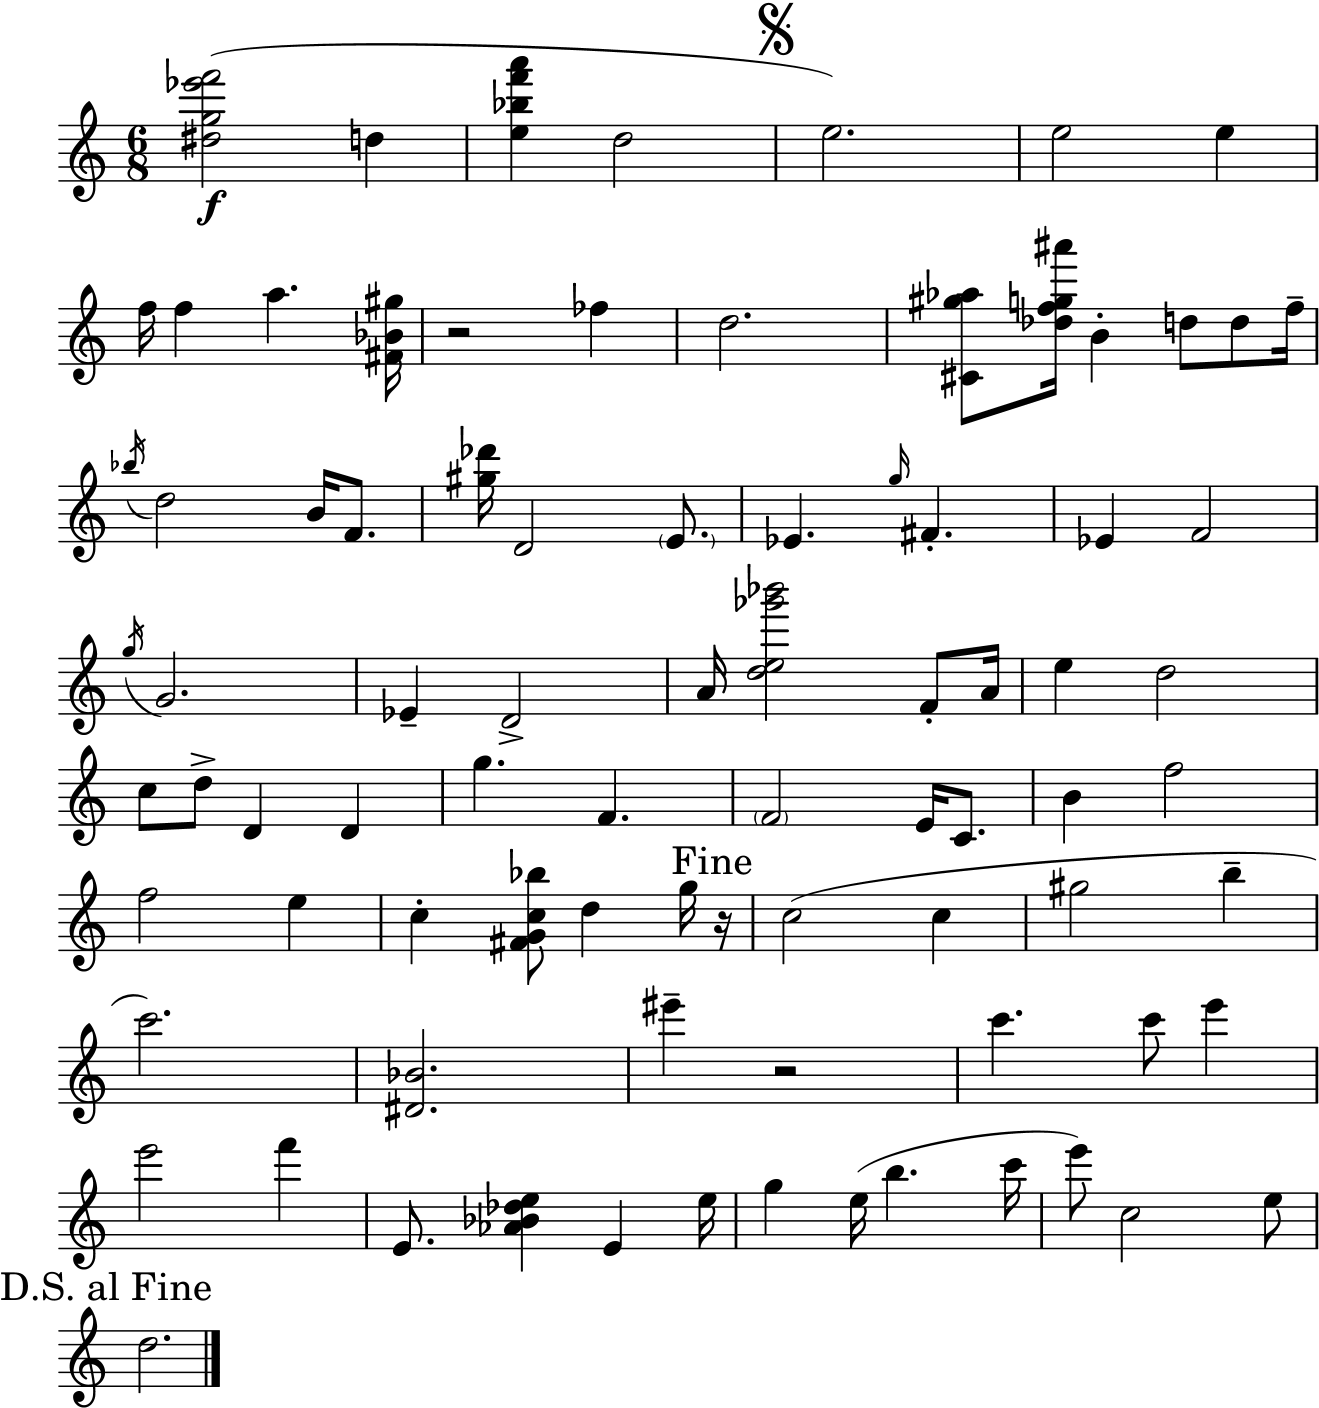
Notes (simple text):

[D#5,G5,Eb6,F6]/h D5/q [E5,Bb5,F6,A6]/q D5/h E5/h. E5/h E5/q F5/s F5/q A5/q. [F#4,Bb4,G#5]/s R/h Fb5/q D5/h. [C#4,G#5,Ab5]/e [Db5,F5,G5,A#6]/s B4/q D5/e D5/e F5/s {Bb5/s} D5/h B4/s F4/e. [G#5,Db6]/s D4/h E4/e. Eb4/q. {G5/s} F#4/q. Eb4/q F4/h {G5/s} G4/h. Eb4/q D4/h A4/s [D5,E5,Gb6,Bb6]/h F4/e A4/s E5/q D5/h C5/e D5/e D4/q D4/q G5/q. F4/q. F4/h E4/s C4/e. B4/q F5/h F5/h E5/q C5/q [F#4,G4,C5,Bb5]/e D5/q G5/s R/s C5/h C5/q G#5/h B5/q C6/h. [D#4,Bb4]/h. E#6/q R/h C6/q. C6/e E6/q E6/h F6/q E4/e. [Ab4,Bb4,Db5,E5]/q E4/q E5/s G5/q E5/s B5/q. C6/s E6/e C5/h E5/e D5/h.